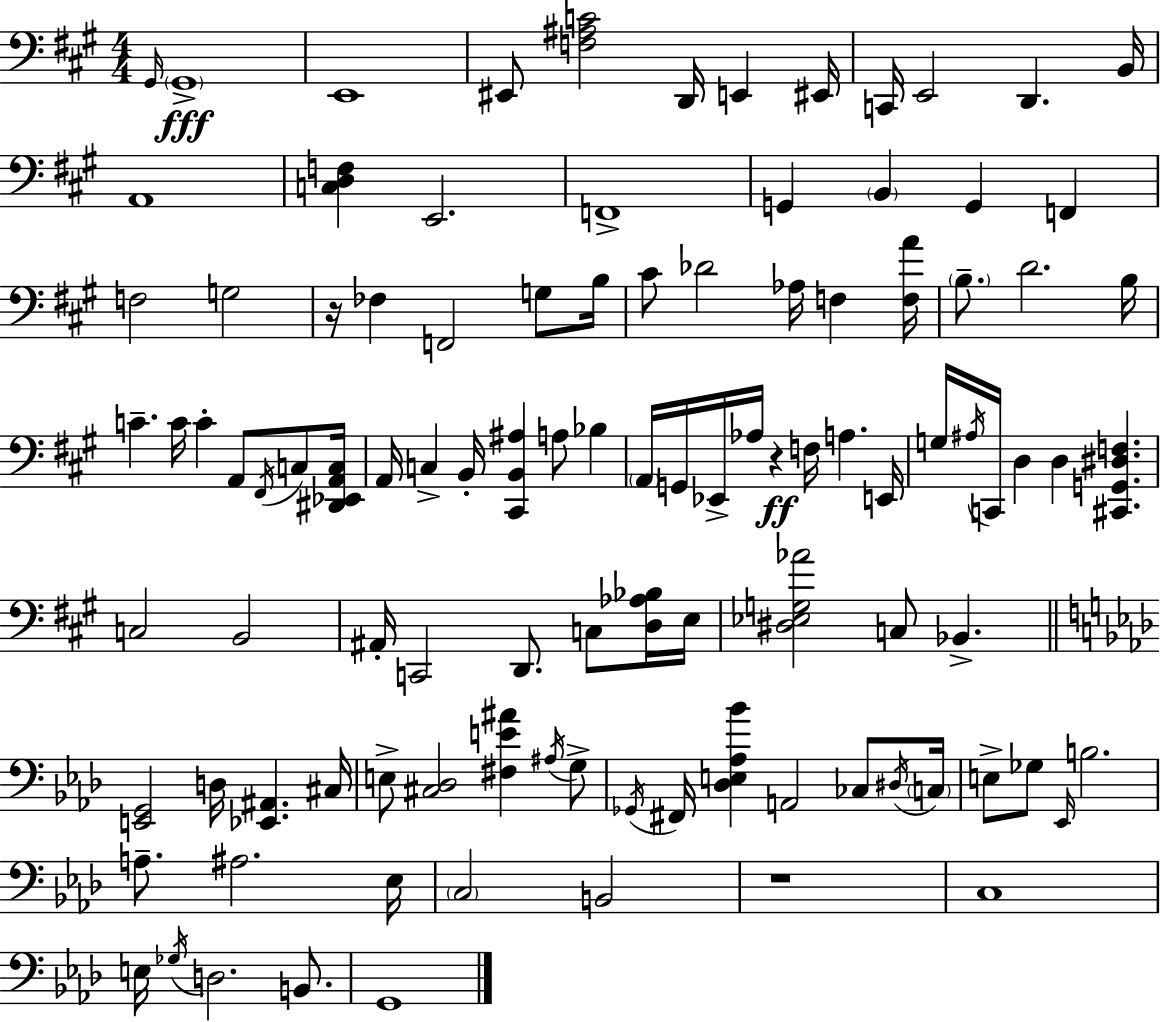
X:1
T:
M:4/4
L:1/8
K:A clef=bass
{G,,/2} !fff!!accent!G,,8 | E,,8 | ^E,, [=F,^A,=C]4 D,,/2 =E,,2 ^E,,/2 | =C,,/2 E,,4 D,,3 B,,/2 |
A,,8 | [=C,D,=F,]2 E,,6 | !accent!=F,,8 | =G,,2 B,,2 =G,,2 =F,,2 |
=F,4 =G,4 | z/2 _F,2 =F,,4 =G, B,/2 | C _D4 _A,/2 =F,2 [=F,=A]/2 | !tenuto!B,3/2 D6 B,/2 |
!tenuto!=C3 =C/2 .=C2 A,, {/F,,/2} =C, [^D,,_E,,A,,=C,]/2 | A,,/2 !accent!=C,2 .B,,/2 [^C,,B,,^A,]2 =A, _B,2 | A,,/2 =G,,/2 !accent!_E,,/2 _A,/2 !ff!z2 =F,/2 =A,3 =E,,/2 | =G,/2 {/^A,/2} =C,,/2 D,2 D,2 [^C,,=G,,^D,=F,]3 |
=C,4 B,,4 | .^A,,/2 =C,,4 D,,3/2 =C, [D,_A,_B,]/2 E,/2 | [^D,_E,=G,_A]4 =C, !accent!_B,,3 ||
K:Ab clef=bass
[=E,,G,,]4 =D,/2 [_E,,^A,,]3 ^C,/2 | !accent!=E, [^C,D,]4 [^F,=E^A]2 {/^A,/2} !accent!G, | {/_G,,/2} ^F,,/2 [D,=E,A,B]2 =A,,4 _C, {/^D,/2} =C,/2 | !accent!=E, _G, {_E,,/2} =B,6 |
!tenuto!=A,3/2 ^A,6 E,/2 | C,4 =B,,4 | z8 | C,8 |
=E,/2 {/_G,/2} =D,6 =B,,3/2 | G,,8 |]